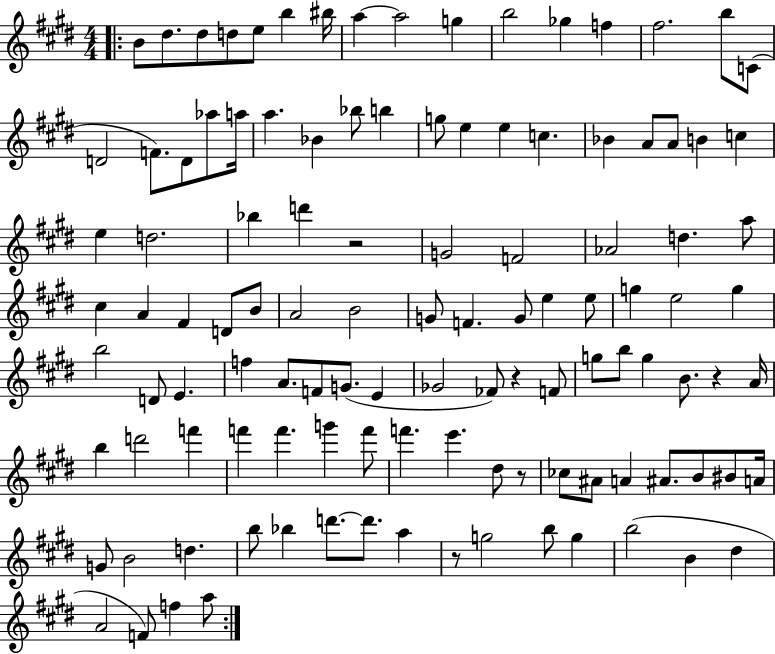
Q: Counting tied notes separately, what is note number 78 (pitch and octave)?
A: F6